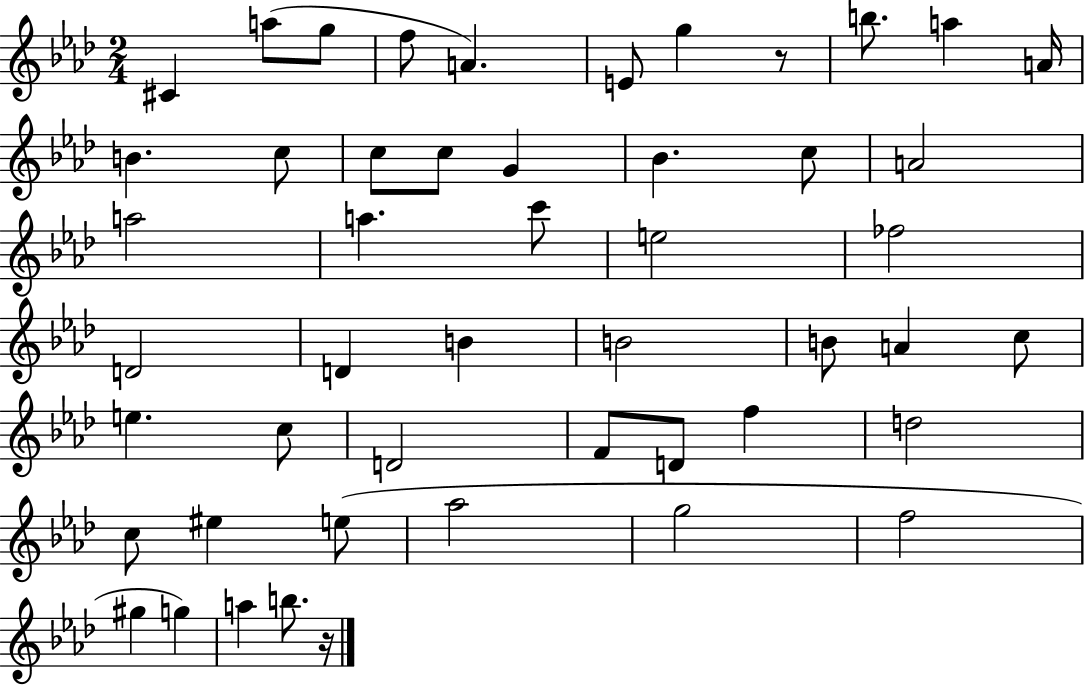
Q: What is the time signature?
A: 2/4